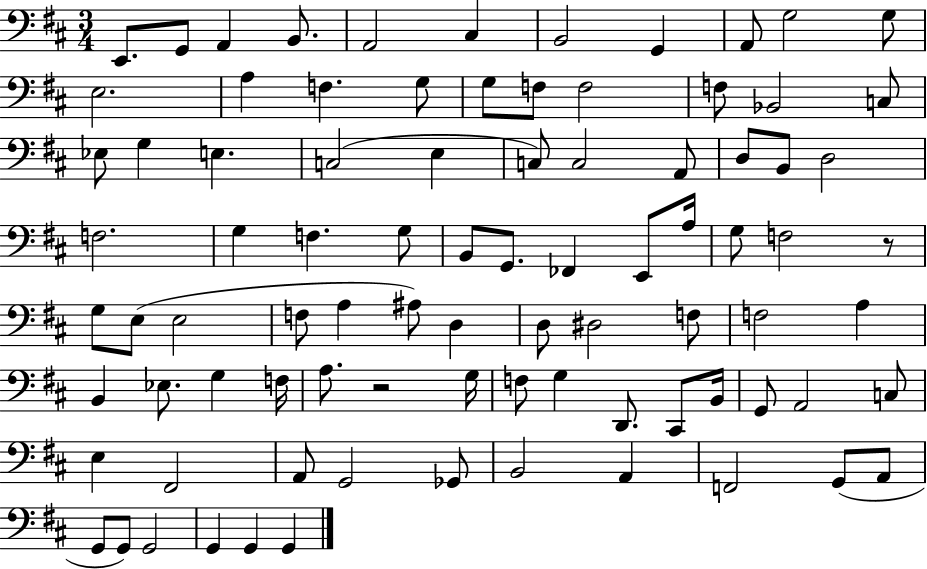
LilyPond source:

{
  \clef bass
  \numericTimeSignature
  \time 3/4
  \key d \major
  e,8. g,8 a,4 b,8. | a,2 cis4 | b,2 g,4 | a,8 g2 g8 | \break e2. | a4 f4. g8 | g8 f8 f2 | f8 bes,2 c8 | \break ees8 g4 e4. | c2( e4 | c8) c2 a,8 | d8 b,8 d2 | \break f2. | g4 f4. g8 | b,8 g,8. fes,4 e,8 a16 | g8 f2 r8 | \break g8 e8( e2 | f8 a4 ais8) d4 | d8 dis2 f8 | f2 a4 | \break b,4 ees8. g4 f16 | a8. r2 g16 | f8 g4 d,8. cis,8 b,16 | g,8 a,2 c8 | \break e4 fis,2 | a,8 g,2 ges,8 | b,2 a,4 | f,2 g,8( a,8 | \break g,8 g,8) g,2 | g,4 g,4 g,4 | \bar "|."
}